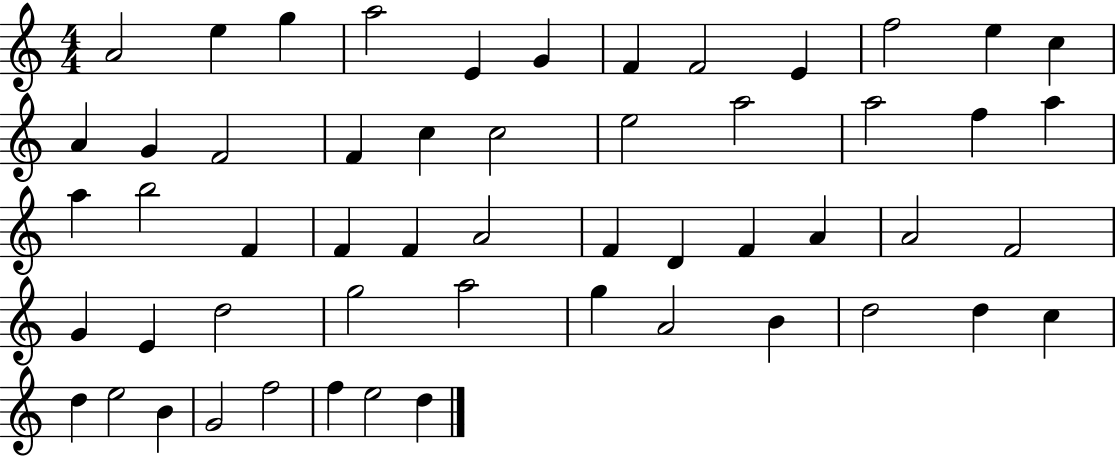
{
  \clef treble
  \numericTimeSignature
  \time 4/4
  \key c \major
  a'2 e''4 g''4 | a''2 e'4 g'4 | f'4 f'2 e'4 | f''2 e''4 c''4 | \break a'4 g'4 f'2 | f'4 c''4 c''2 | e''2 a''2 | a''2 f''4 a''4 | \break a''4 b''2 f'4 | f'4 f'4 a'2 | f'4 d'4 f'4 a'4 | a'2 f'2 | \break g'4 e'4 d''2 | g''2 a''2 | g''4 a'2 b'4 | d''2 d''4 c''4 | \break d''4 e''2 b'4 | g'2 f''2 | f''4 e''2 d''4 | \bar "|."
}